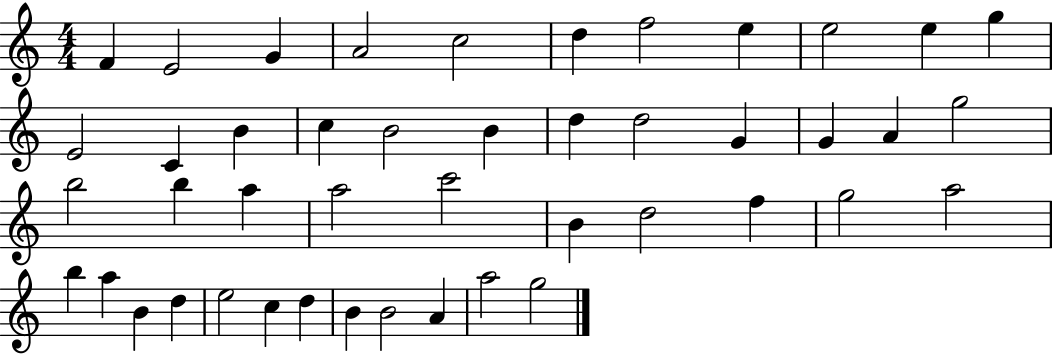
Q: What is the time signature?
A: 4/4